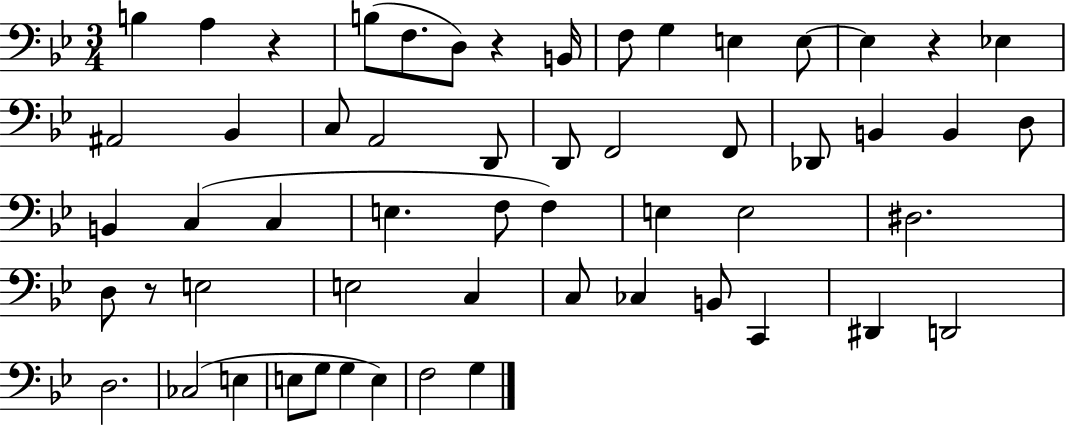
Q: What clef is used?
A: bass